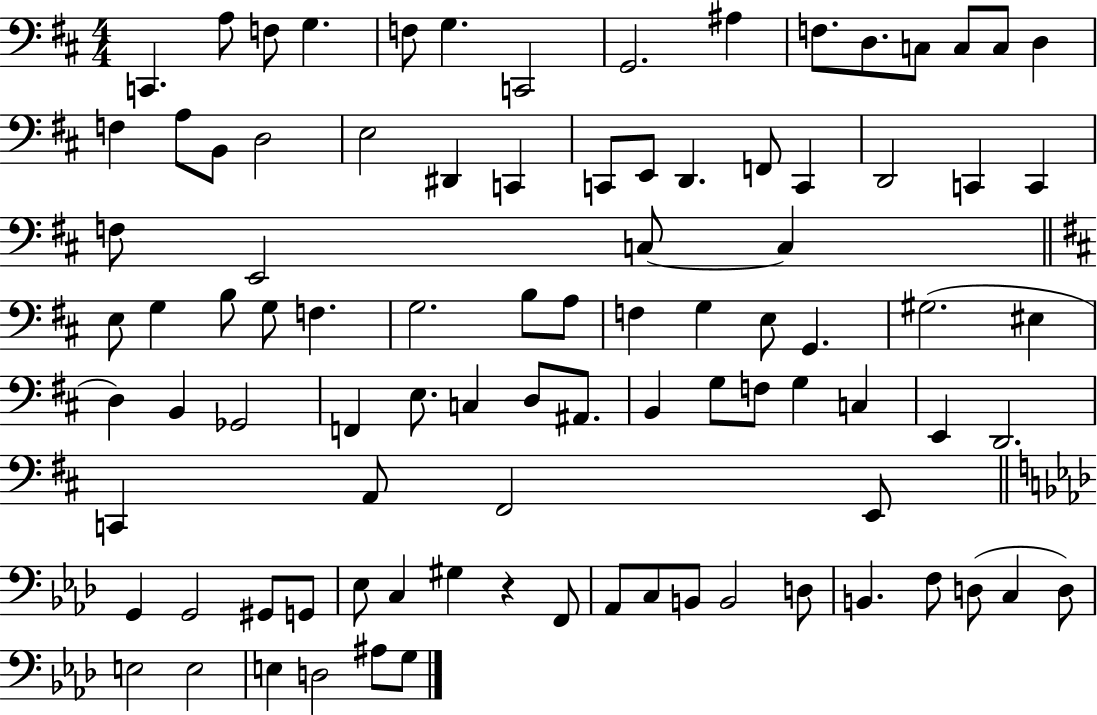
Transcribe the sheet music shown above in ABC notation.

X:1
T:
M:4/4
L:1/8
K:D clef=bass
=C,,3 A, =F, G,3 | =F, G,3 =C,,4 | G,,6 ^A,2 | =F,3/2 D,3/2 =C, =C, =C, D,2 |
=F,2 A, B,, D,4 | E,4 ^D,,2 =C,,2 | =C,, E,, D,,3 =F,, =C,,2 | D,,4 =C,,2 =C,,2 |
=F, E,,4 =C,- =C,2 ||
K:Bm clef=bass
E, G,2 B, G, =F,3 | G,6 B, A, | =F,2 G,2 E, G,,3 | (^G,6 ^E,2 |
D,2) B,,2 _G,,4 | =F,,2 E,3/2 =C,2 D, ^A,,3/2 | B,,2 G, =F, G,2 =C,2 | E,,2 D,,6 |
=C,,2 A,, F,,4 E,, ||
K:Ab clef=bass
G,,2 G,,4 ^G,, =G,, | E, C,2 ^G,2 z2 F,, | A,, C, =B,, =B,,4 =D, | =B,,3 F, (=D, C,2 =D,) |
=E,4 =E,4 | =E,2 =D,4 ^A, G, |]